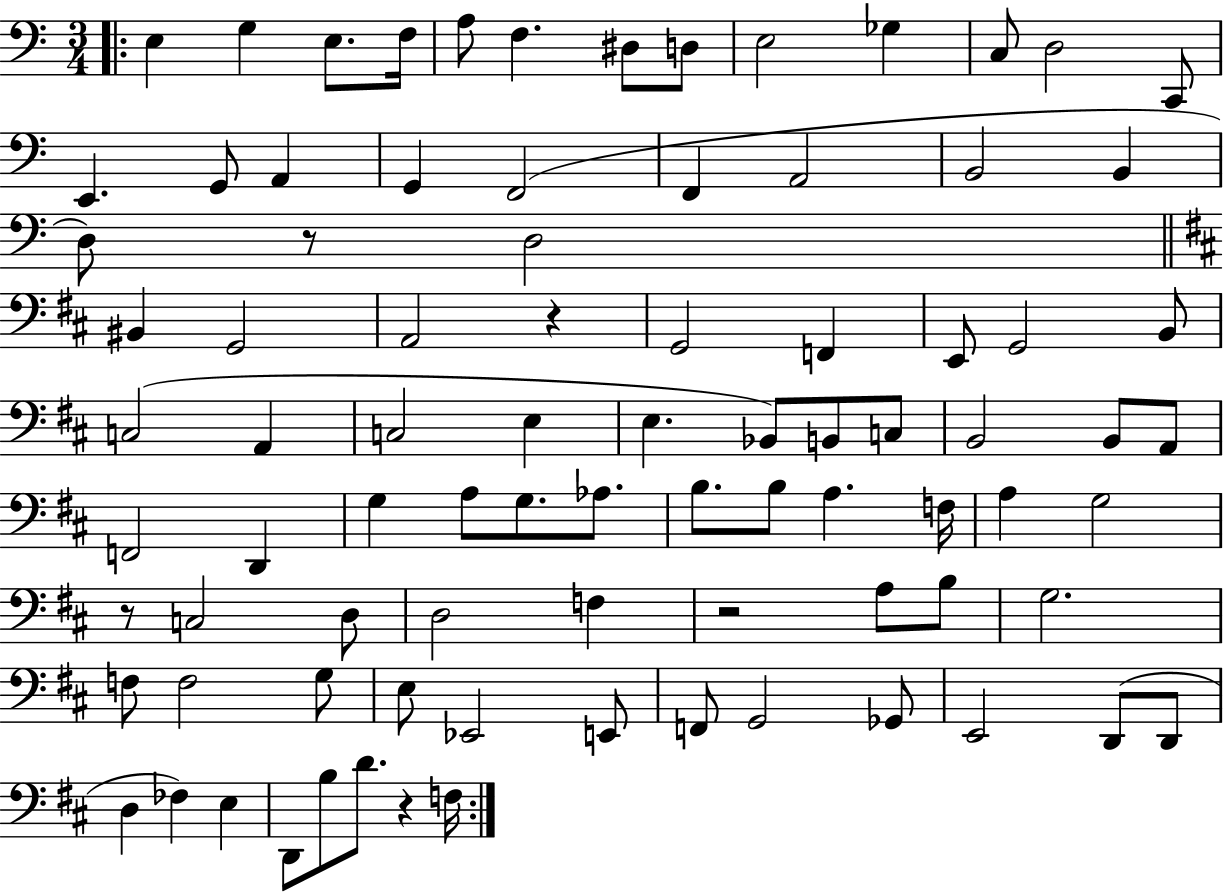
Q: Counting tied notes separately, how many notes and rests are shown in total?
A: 86